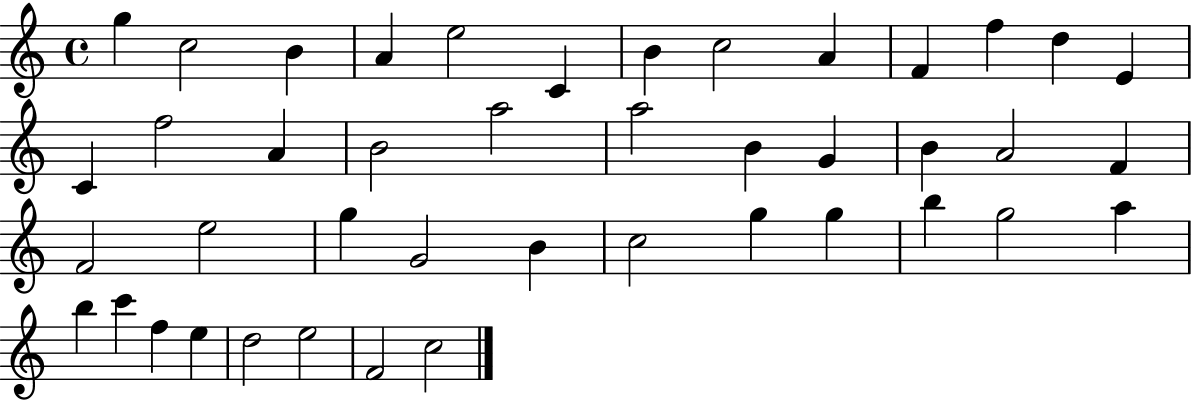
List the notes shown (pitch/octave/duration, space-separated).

G5/q C5/h B4/q A4/q E5/h C4/q B4/q C5/h A4/q F4/q F5/q D5/q E4/q C4/q F5/h A4/q B4/h A5/h A5/h B4/q G4/q B4/q A4/h F4/q F4/h E5/h G5/q G4/h B4/q C5/h G5/q G5/q B5/q G5/h A5/q B5/q C6/q F5/q E5/q D5/h E5/h F4/h C5/h